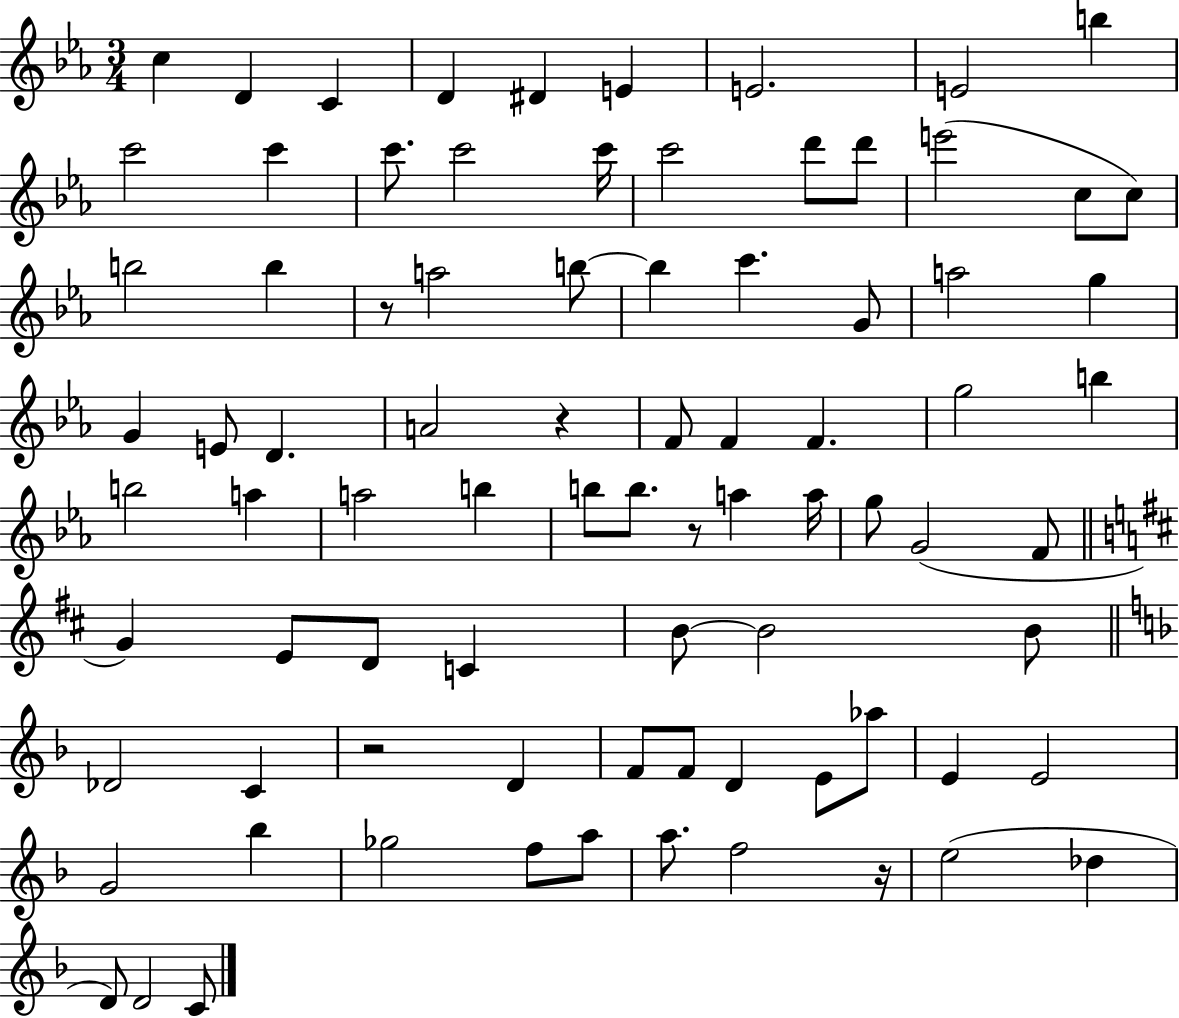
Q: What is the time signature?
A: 3/4